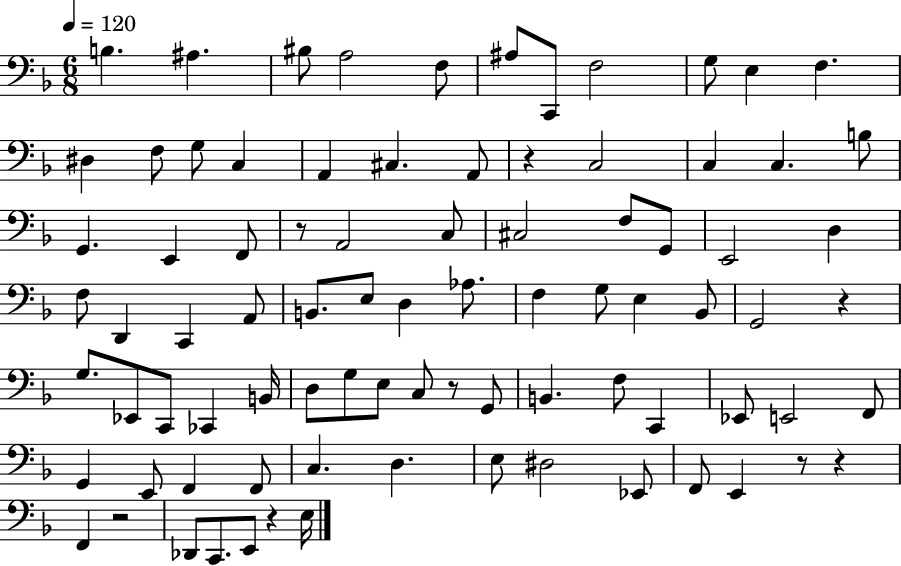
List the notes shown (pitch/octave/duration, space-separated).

B3/q. A#3/q. B#3/e A3/h F3/e A#3/e C2/e F3/h G3/e E3/q F3/q. D#3/q F3/e G3/e C3/q A2/q C#3/q. A2/e R/q C3/h C3/q C3/q. B3/e G2/q. E2/q F2/e R/e A2/h C3/e C#3/h F3/e G2/e E2/h D3/q F3/e D2/q C2/q A2/e B2/e. E3/e D3/q Ab3/e. F3/q G3/e E3/q Bb2/e G2/h R/q G3/e. Eb2/e C2/e Cb2/q B2/s D3/e G3/e E3/e C3/e R/e G2/e B2/q. F3/e C2/q Eb2/e E2/h F2/e G2/q E2/e F2/q F2/e C3/q. D3/q. E3/e D#3/h Eb2/e F2/e E2/q R/e R/q F2/q R/h Db2/e C2/e. E2/e R/q E3/s